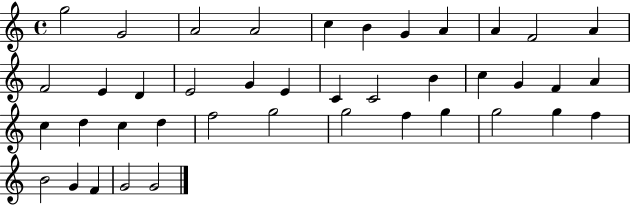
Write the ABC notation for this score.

X:1
T:
M:C
L:1/8
K:C
g4 G4 | A4 A4 | c2 B2 G2 A2 | A2 F4 A2 |
F4 E2 D2 | E4 G2 E2 | C2 C4 B2 | c2 G2 F2 A2 |
c2 d2 c2 d2 | f4 g4 | g4 f2 g2 | g4 g2 f2 |
B4 G2 F2 | G4 G4 |]